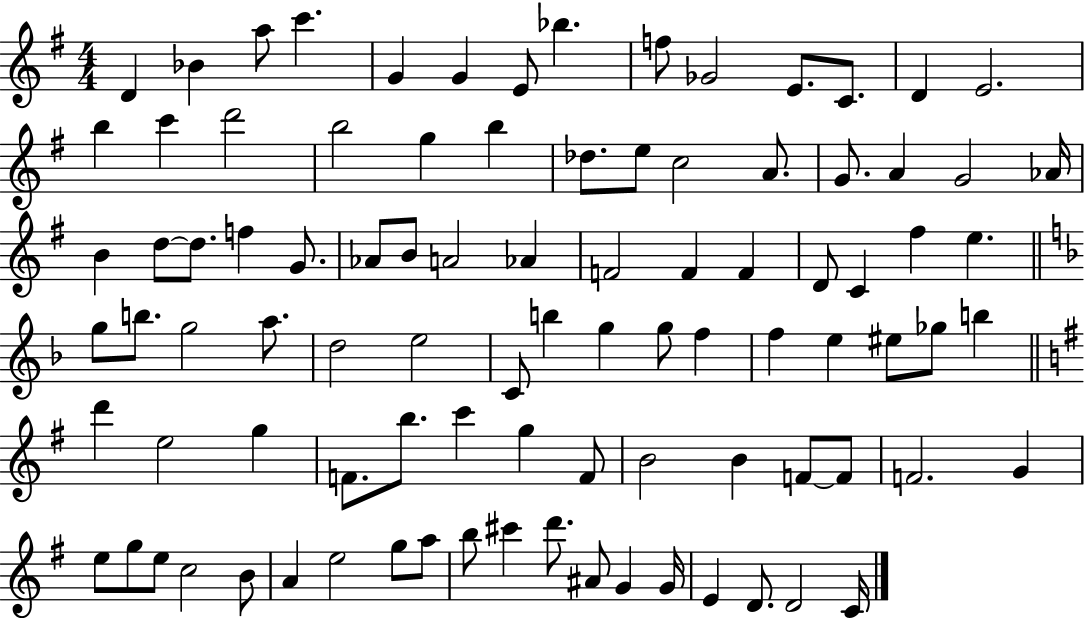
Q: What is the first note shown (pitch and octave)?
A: D4